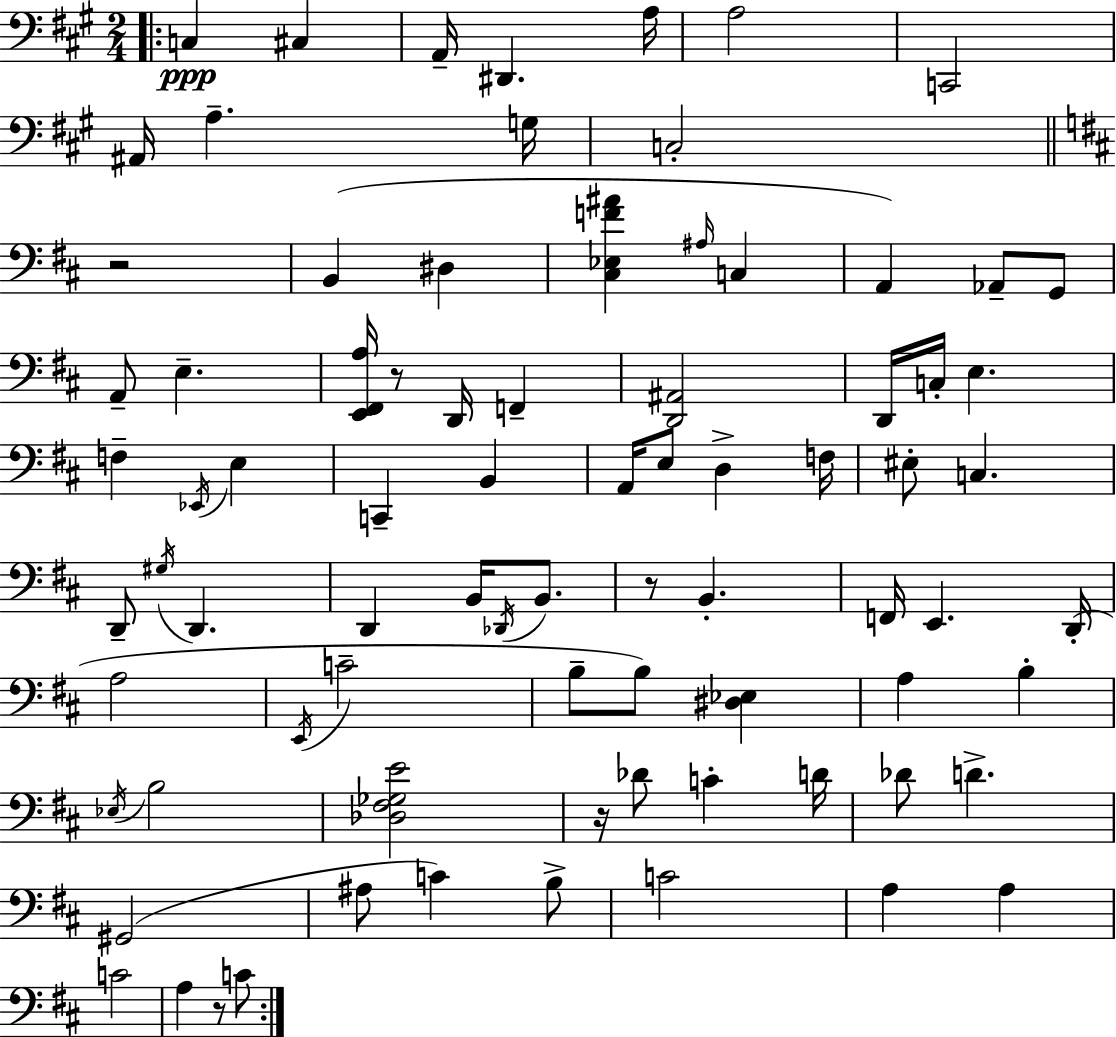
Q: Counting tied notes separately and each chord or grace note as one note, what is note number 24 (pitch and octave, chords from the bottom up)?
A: F2